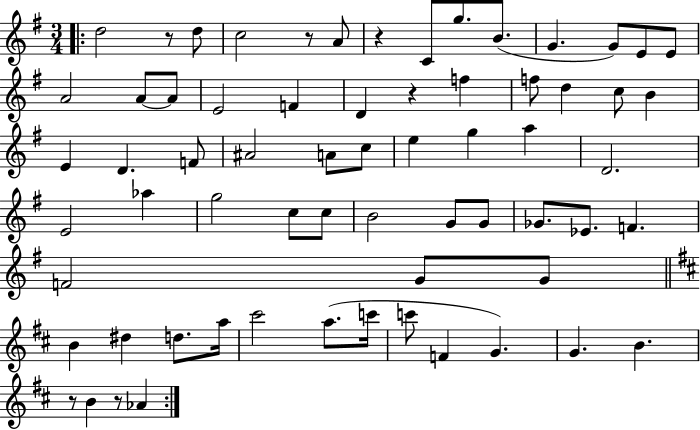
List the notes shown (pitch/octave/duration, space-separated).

D5/h R/e D5/e C5/h R/e A4/e R/q C4/e G5/e. B4/e. G4/q. G4/e E4/e E4/e A4/h A4/e A4/e E4/h F4/q D4/q R/q F5/q F5/e D5/q C5/e B4/q E4/q D4/q. F4/e A#4/h A4/e C5/e E5/q G5/q A5/q D4/h. E4/h Ab5/q G5/h C5/e C5/e B4/h G4/e G4/e Gb4/e. Eb4/e. F4/q. F4/h G4/e G4/e B4/q D#5/q D5/e. A5/s C#6/h A5/e. C6/s C6/e F4/q G4/q. G4/q. B4/q. R/e B4/q R/e Ab4/q